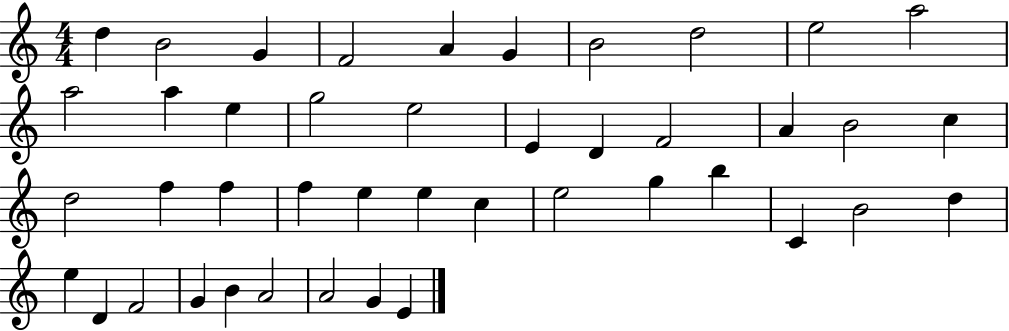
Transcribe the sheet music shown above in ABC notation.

X:1
T:
M:4/4
L:1/8
K:C
d2 B4 G2 | F4 A2 G2 | B4 d4 | e4 a4 |
a4 a2 e2 | g4 e4 | E2 D2 F4 | A2 B4 c2 |
d4 f2 f2 | f2 e2 e2 c2 | e4 g2 b2 | C2 B4 d2 |
e2 D2 F4 | G2 B2 A4 | A4 G2 E2 |]